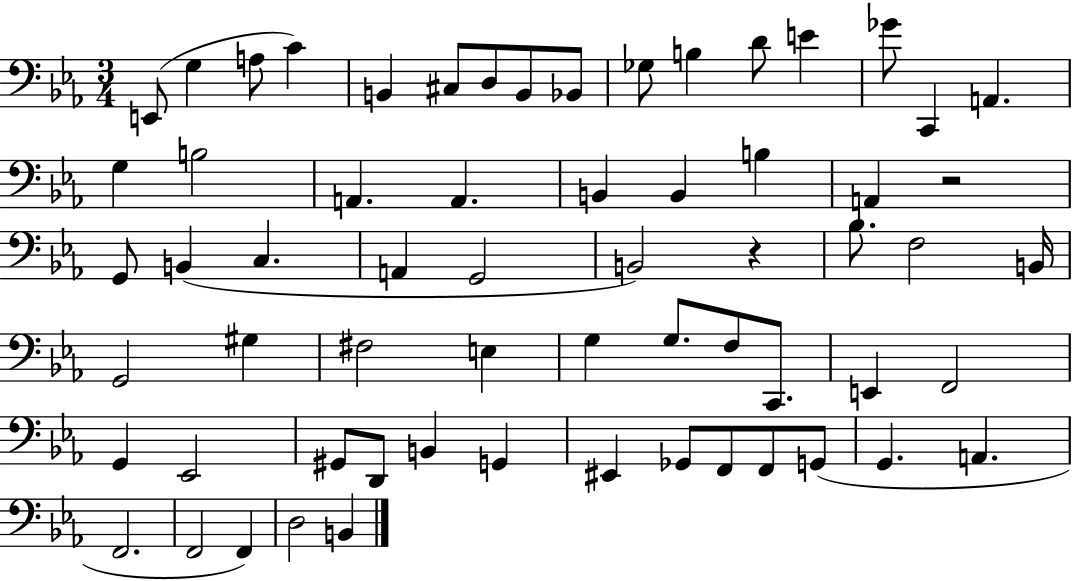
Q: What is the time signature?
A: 3/4